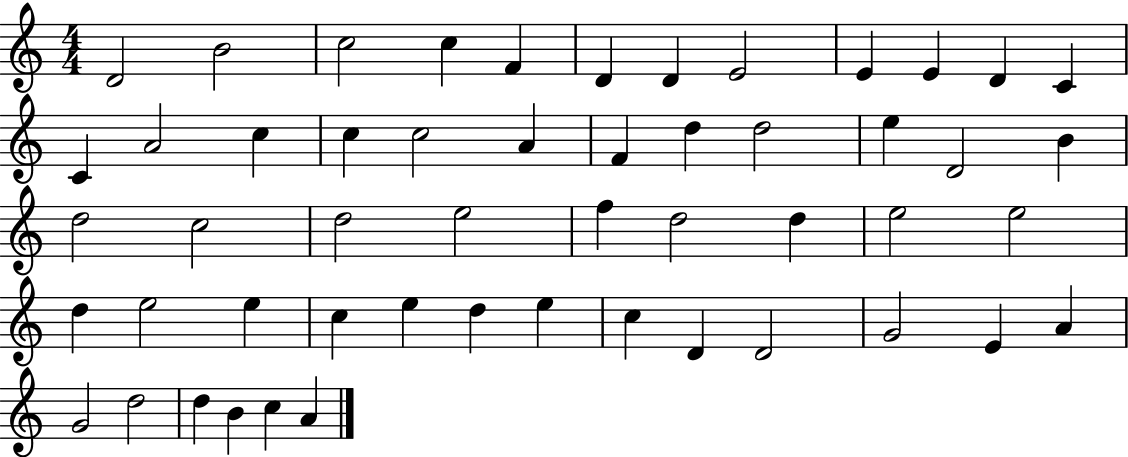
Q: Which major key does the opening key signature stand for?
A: C major